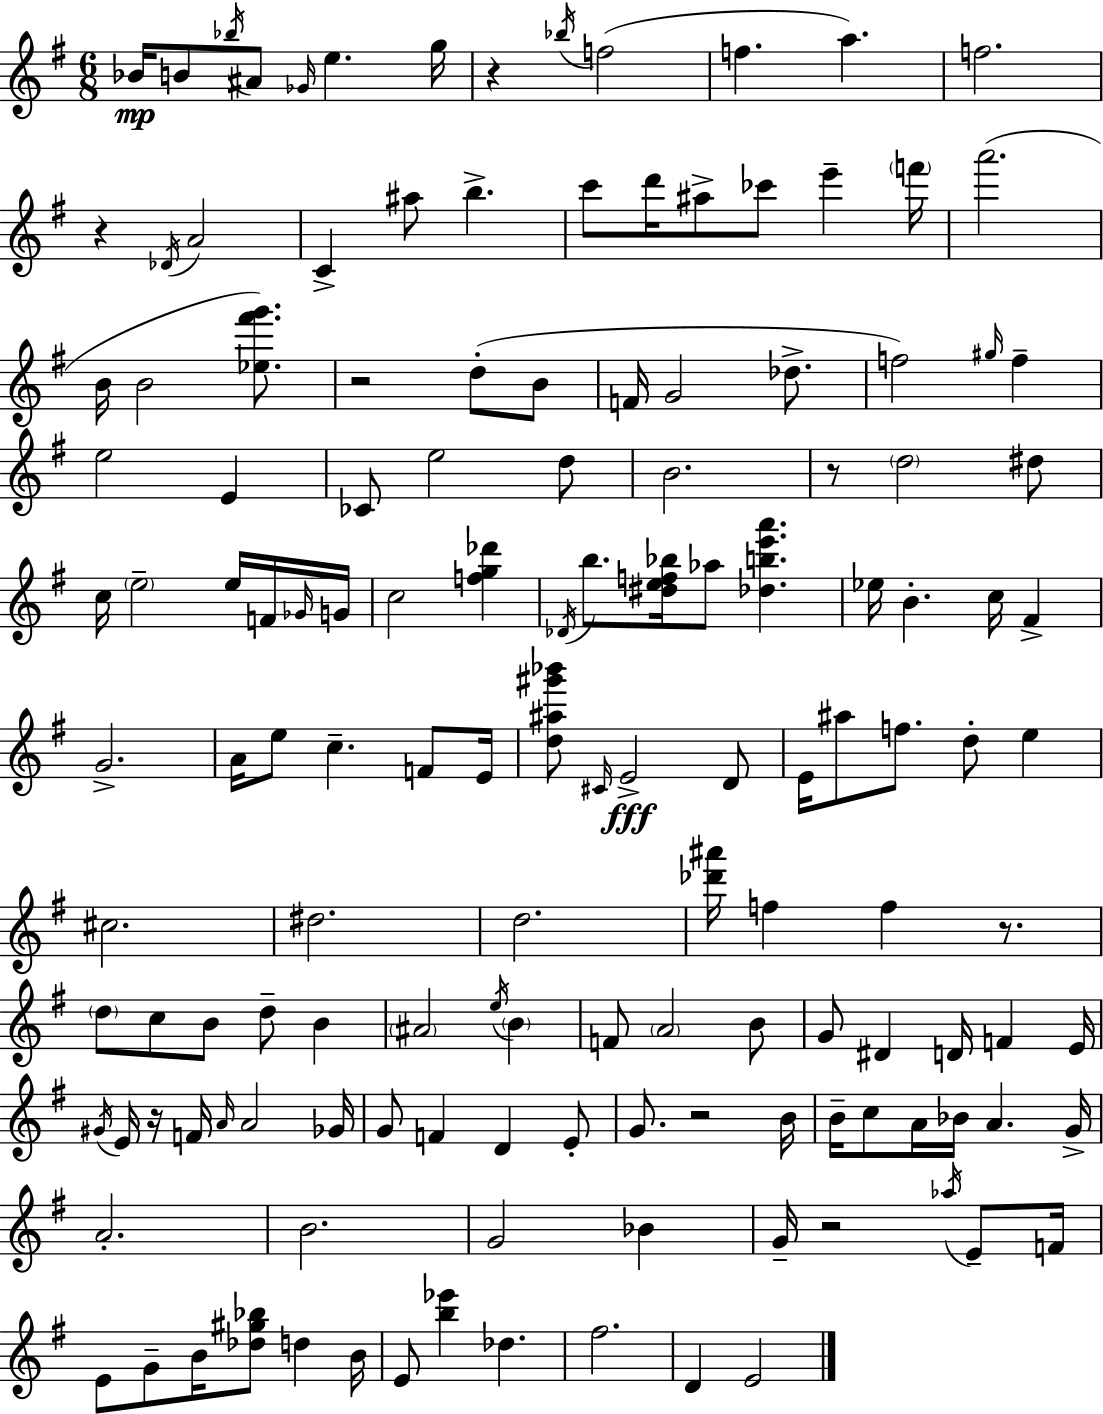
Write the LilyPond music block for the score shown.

{
  \clef treble
  \numericTimeSignature
  \time 6/8
  \key e \minor
  bes'16\mp b'8 \acciaccatura { bes''16 } ais'8 \grace { ges'16 } e''4. g''16 | r4 \acciaccatura { bes''16 }( f''2 | f''4. a''4.) | f''2. | \break r4 \acciaccatura { des'16 } a'2 | c'4-> ais''8 b''4.-> | c'''8 d'''16 ais''8-> ces'''8 e'''4-- \parenthesize f'''16 | a'''2.( | \break b'16 b'2 <ees'' fis''' g'''>8.) | r2 d''8-.( b'8 | f'16 g'2 des''8.-> | f''2) \grace { gis''16 } f''4-- | \break e''2 e'4 | ces'8 e''2 d''8 | b'2. | r8 \parenthesize d''2 dis''8 | \break c''16 \parenthesize e''2-- e''16 f'16 \grace { ges'16 } g'16 | c''2 <f'' g'' des'''>4 | \acciaccatura { des'16 } b''8. <dis'' e'' f'' bes''>16 aes''8 <des'' b'' e''' a'''>4. | ees''16 b'4.-. c''16 fis'4-> | \break g'2.-> | a'16 e''8 c''4.-- f'8 e'16 | <d'' ais'' gis''' bes'''>8 \grace { cis'16 }\fff e'2-> d'8 | e'16 ais''8 f''8. d''8-. e''4 | \break cis''2. | dis''2. | d''2. | <des''' ais'''>16 f''4 f''4 r8. | \break \parenthesize d''8 c''8 b'8 d''8-- b'4 | \parenthesize ais'2 \acciaccatura { e''16 } \parenthesize b'4 | f'8 \parenthesize a'2 b'8 | g'8 dis'4 d'16 f'4 e'16 | \break \acciaccatura { gis'16 } e'16 r16 f'16 \grace { a'16 } a'2 ges'16 | g'8 f'4 d'4 e'8-. | g'8. r2 b'16 | b'16-- c''8 a'16 bes'16 a'4. g'16-> | \break a'2.-. | b'2. | g'2 bes'4 | g'16-- r2 \acciaccatura { aes''16 } e'8-- f'16 | \break e'8 g'8-- b'16 <des'' gis'' bes''>8 d''4 b'16 | e'8 <b'' ees'''>4 des''4. | fis''2. | d'4 e'2 | \break \bar "|."
}